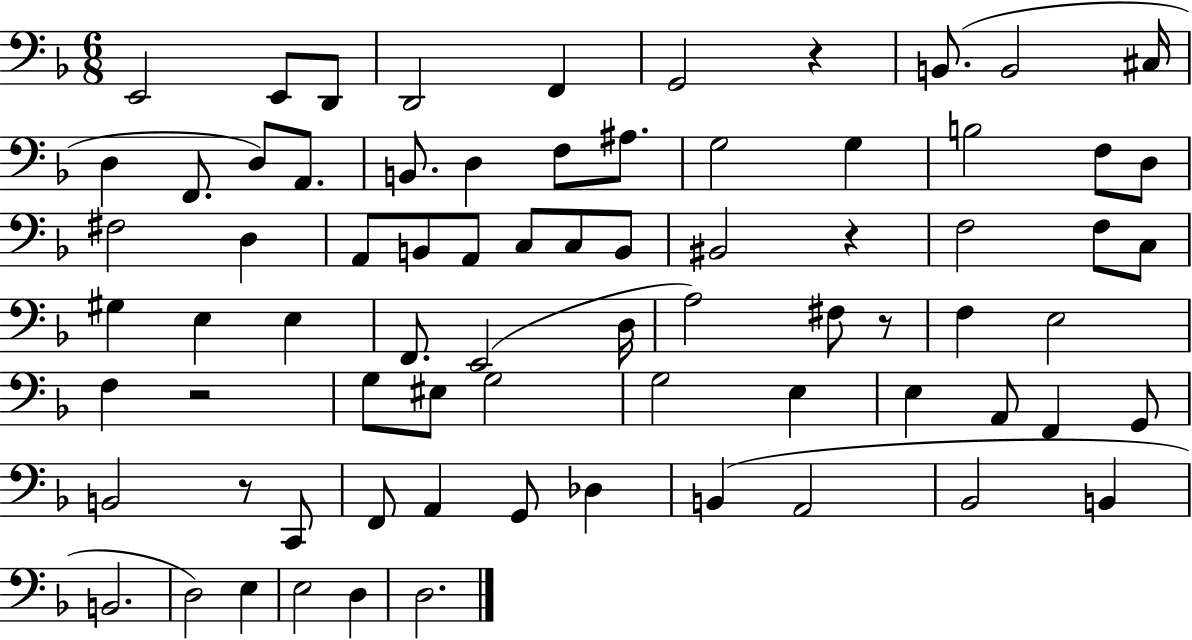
{
  \clef bass
  \numericTimeSignature
  \time 6/8
  \key f \major
  e,2 e,8 d,8 | d,2 f,4 | g,2 r4 | b,8.( b,2 cis16 | \break d4 f,8. d8) a,8. | b,8. d4 f8 ais8. | g2 g4 | b2 f8 d8 | \break fis2 d4 | a,8 b,8 a,8 c8 c8 b,8 | bis,2 r4 | f2 f8 c8 | \break gis4 e4 e4 | f,8. e,2( d16 | a2) fis8 r8 | f4 e2 | \break f4 r2 | g8 eis8 g2 | g2 e4 | e4 a,8 f,4 g,8 | \break b,2 r8 c,8 | f,8 a,4 g,8 des4 | b,4( a,2 | bes,2 b,4 | \break b,2. | d2) e4 | e2 d4 | d2. | \break \bar "|."
}